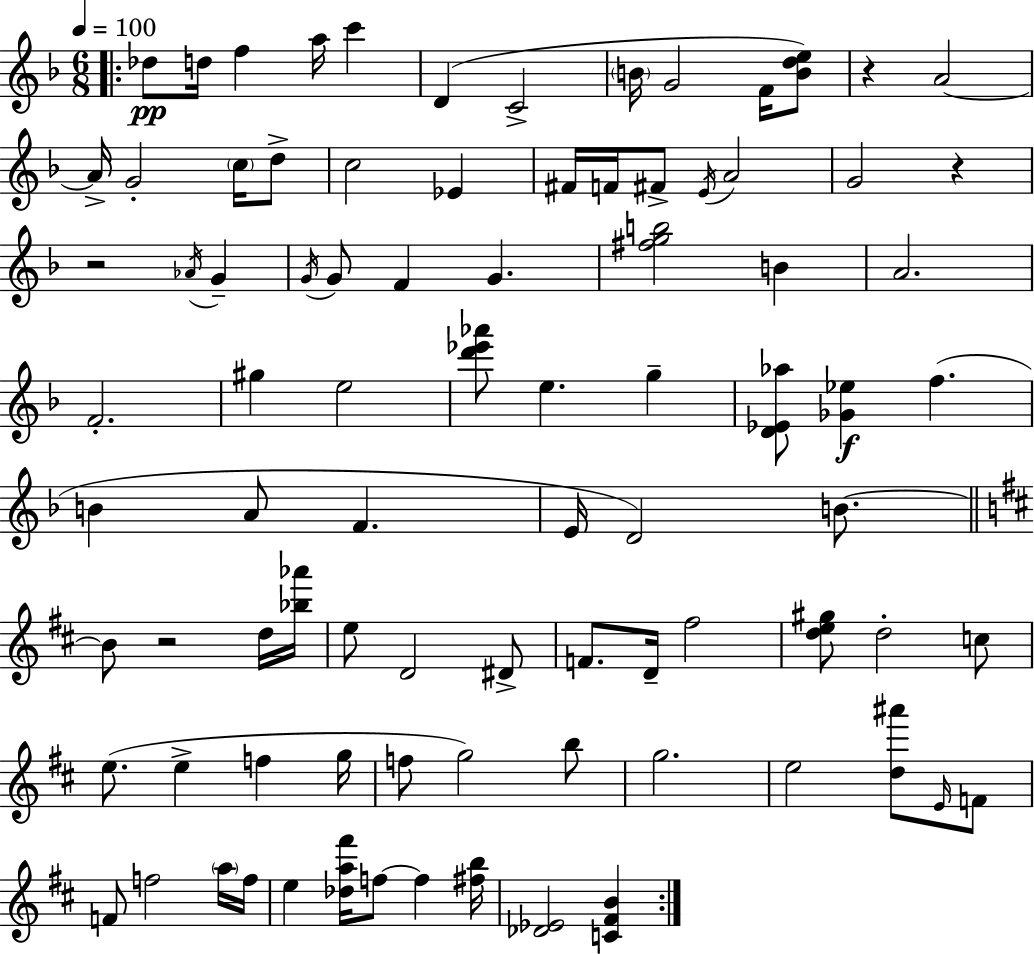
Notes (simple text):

Db5/e D5/s F5/q A5/s C6/q D4/q C4/h B4/s G4/h F4/s [B4,D5,E5]/e R/q A4/h A4/s G4/h C5/s D5/e C5/h Eb4/q F#4/s F4/s F#4/e {E4/s} A4/h G4/h R/q R/h {Ab4/s} G4/q {G4/s} G4/e F4/q G4/q. [F#5,G5,B5]/h B4/q A4/h. F4/h. G#5/q E5/h [D6,Eb6,Ab6]/e E5/q. G5/q [D4,Eb4,Ab5]/e [Gb4,Eb5]/q F5/q. B4/q A4/e F4/q. E4/s D4/h B4/e. B4/e R/h D5/s [Bb5,Ab6]/s E5/e D4/h D#4/e F4/e. D4/s F#5/h [D5,E5,G#5]/e D5/h C5/e E5/e. E5/q F5/q G5/s F5/e G5/h B5/e G5/h. E5/h [D5,A#6]/e {E4/s} F4/e F4/e F5/h A5/s F5/s E5/q [Db5,A5,F#6]/s F5/e F5/q [F#5,B5]/s [Db4,Eb4]/h [C4,F#4,B4]/q